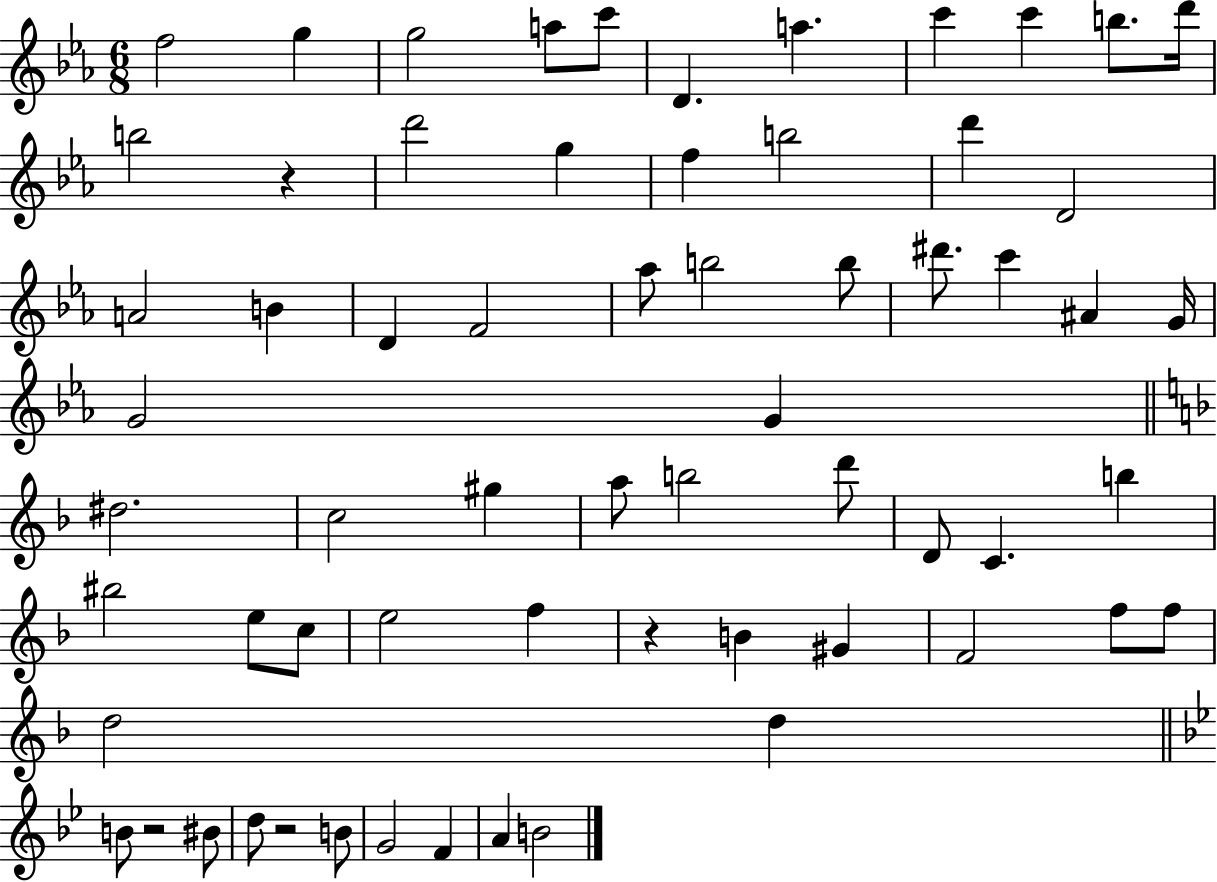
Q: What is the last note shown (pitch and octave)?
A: B4